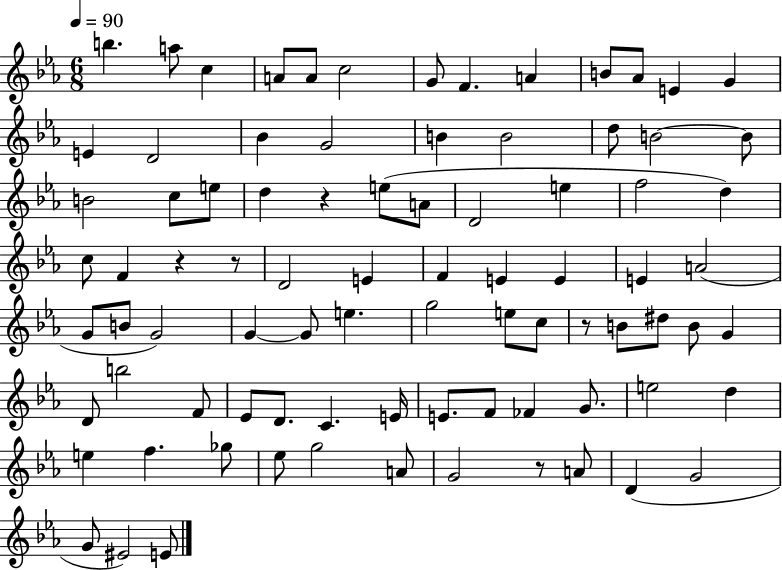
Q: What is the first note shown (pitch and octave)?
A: B5